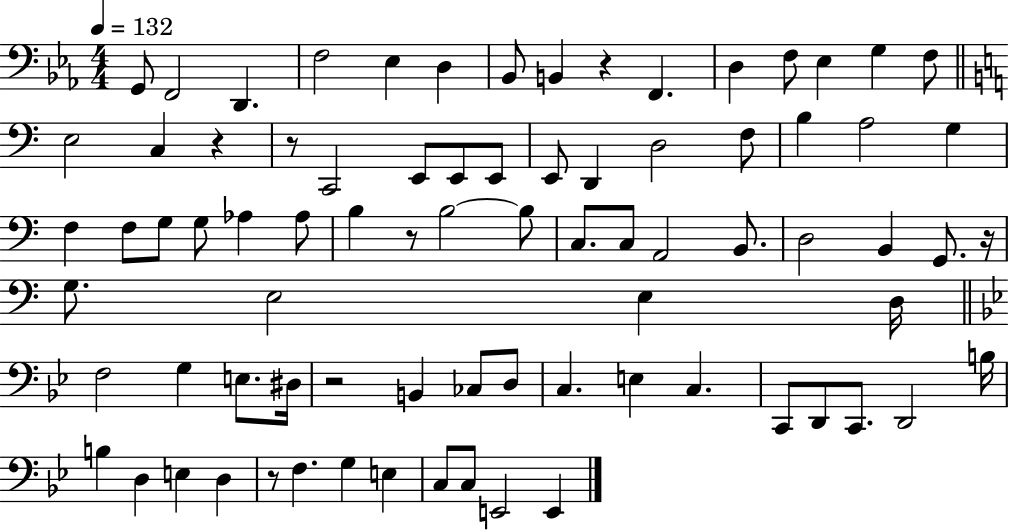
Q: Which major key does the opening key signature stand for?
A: Eb major